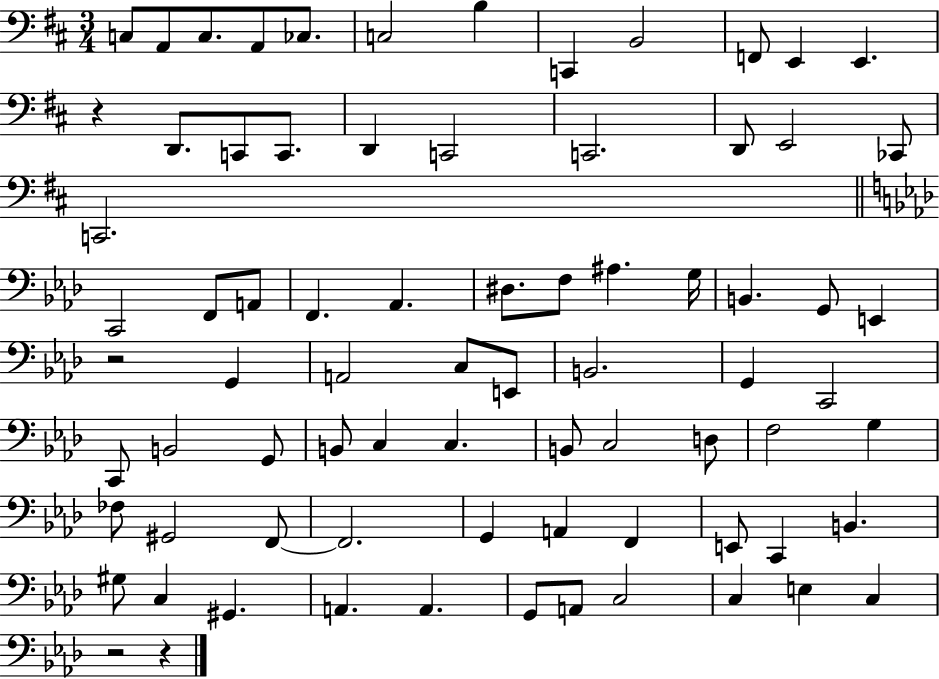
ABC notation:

X:1
T:
M:3/4
L:1/8
K:D clef=bass
=C, A,, =C,3/2 A,, _C,3/2 | =C,4 B,2 | =C,,2 B,,4 | =F,, E,,2 E,,3 |
z2 D,,3/2 =C,, =C,,3/2 | D,,2 =C,,4 | =C,,6 | D,, E,,4 _C,, |
=C,,6 ||
K:Ab clef=bass
C,,4 F,, =A,, | F,,3 A,,3 | ^D,3/2 F, ^A,3 G,/2 | =B,,3 G,, =E,,2 |
z4 G,,2 | =A,,4 C, =E,, | =B,,6 | G,,2 C,,4 |
C,, =B,,4 G,, | =B,, C,2 C,3 | =B,, C,4 =D, | F,4 G,2 |
_F, ^G,,4 =F,,- | F,,6 | G,,2 =A,,2 F,,2 | =E,, C,,2 =B,,3 |
^G, C,2 ^G,,3 | =A,,3 =A,,3 | G,, =A,, C,4 | C,2 =E,2 C,2 |
z4 z2 |]